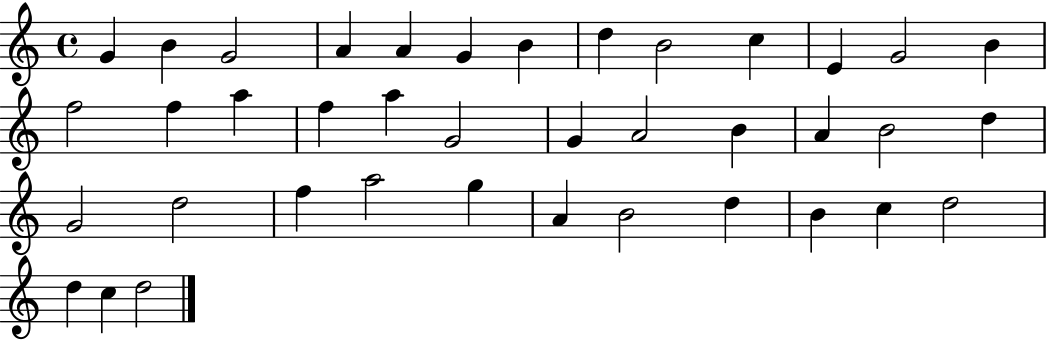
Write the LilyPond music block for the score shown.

{
  \clef treble
  \time 4/4
  \defaultTimeSignature
  \key c \major
  g'4 b'4 g'2 | a'4 a'4 g'4 b'4 | d''4 b'2 c''4 | e'4 g'2 b'4 | \break f''2 f''4 a''4 | f''4 a''4 g'2 | g'4 a'2 b'4 | a'4 b'2 d''4 | \break g'2 d''2 | f''4 a''2 g''4 | a'4 b'2 d''4 | b'4 c''4 d''2 | \break d''4 c''4 d''2 | \bar "|."
}